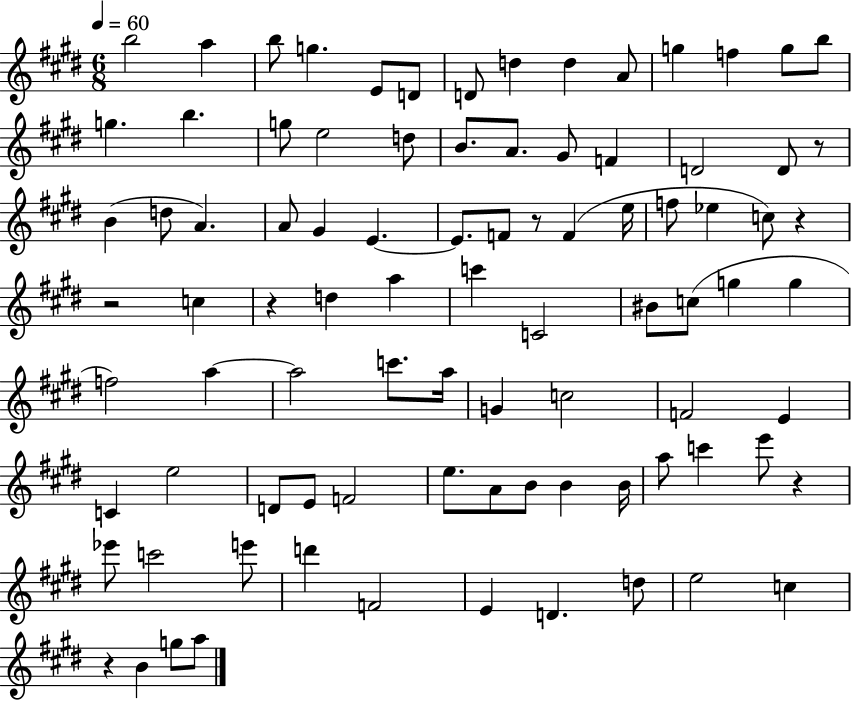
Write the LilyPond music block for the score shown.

{
  \clef treble
  \numericTimeSignature
  \time 6/8
  \key e \major
  \tempo 4 = 60
  b''2 a''4 | b''8 g''4. e'8 d'8 | d'8 d''4 d''4 a'8 | g''4 f''4 g''8 b''8 | \break g''4. b''4. | g''8 e''2 d''8 | b'8. a'8. gis'8 f'4 | d'2 d'8 r8 | \break b'4( d''8 a'4.) | a'8 gis'4 e'4.~ | e'8. f'8 r8 f'4( e''16 | f''8 ees''4 c''8) r4 | \break r2 c''4 | r4 d''4 a''4 | c'''4 c'2 | bis'8 c''8( g''4 g''4 | \break f''2) a''4~ | a''2 c'''8. a''16 | g'4 c''2 | f'2 e'4 | \break c'4 e''2 | d'8 e'8 f'2 | e''8. a'8 b'8 b'4 b'16 | a''8 c'''4 e'''8 r4 | \break ees'''8 c'''2 e'''8 | d'''4 f'2 | e'4 d'4. d''8 | e''2 c''4 | \break r4 b'4 g''8 a''8 | \bar "|."
}